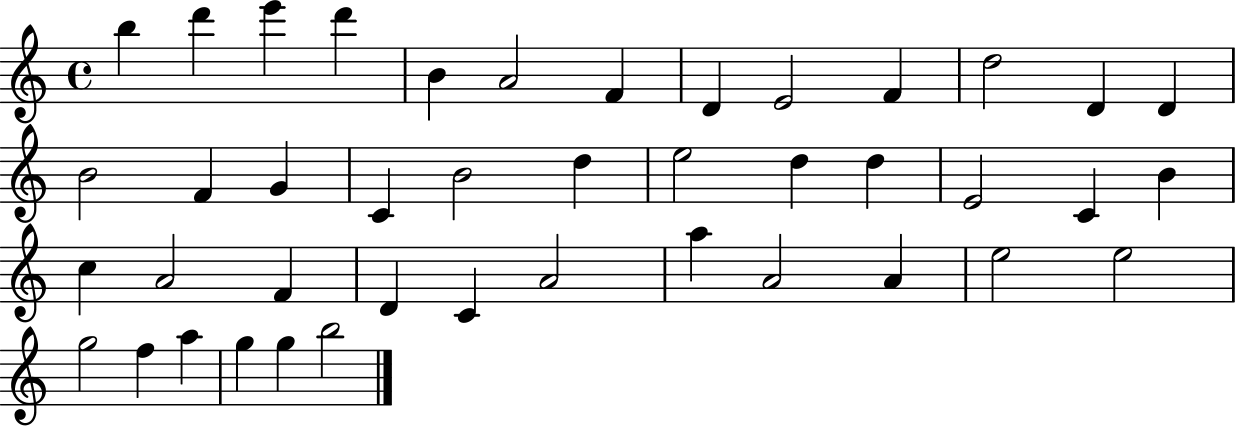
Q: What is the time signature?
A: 4/4